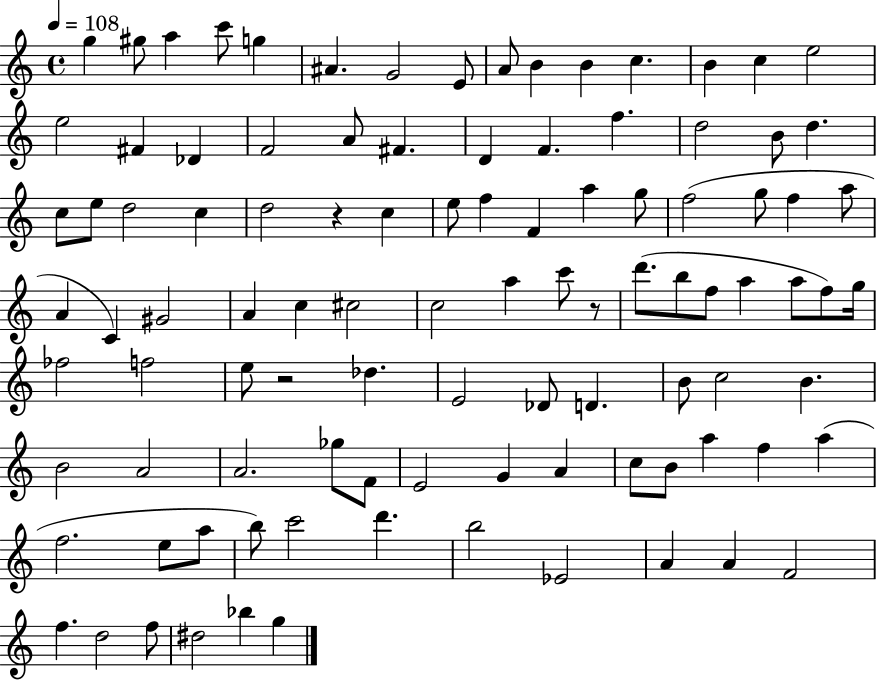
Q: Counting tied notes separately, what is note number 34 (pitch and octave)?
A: E5